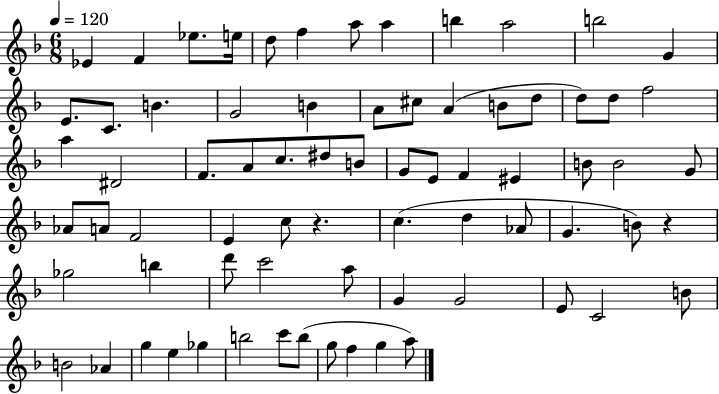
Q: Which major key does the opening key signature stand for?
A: F major